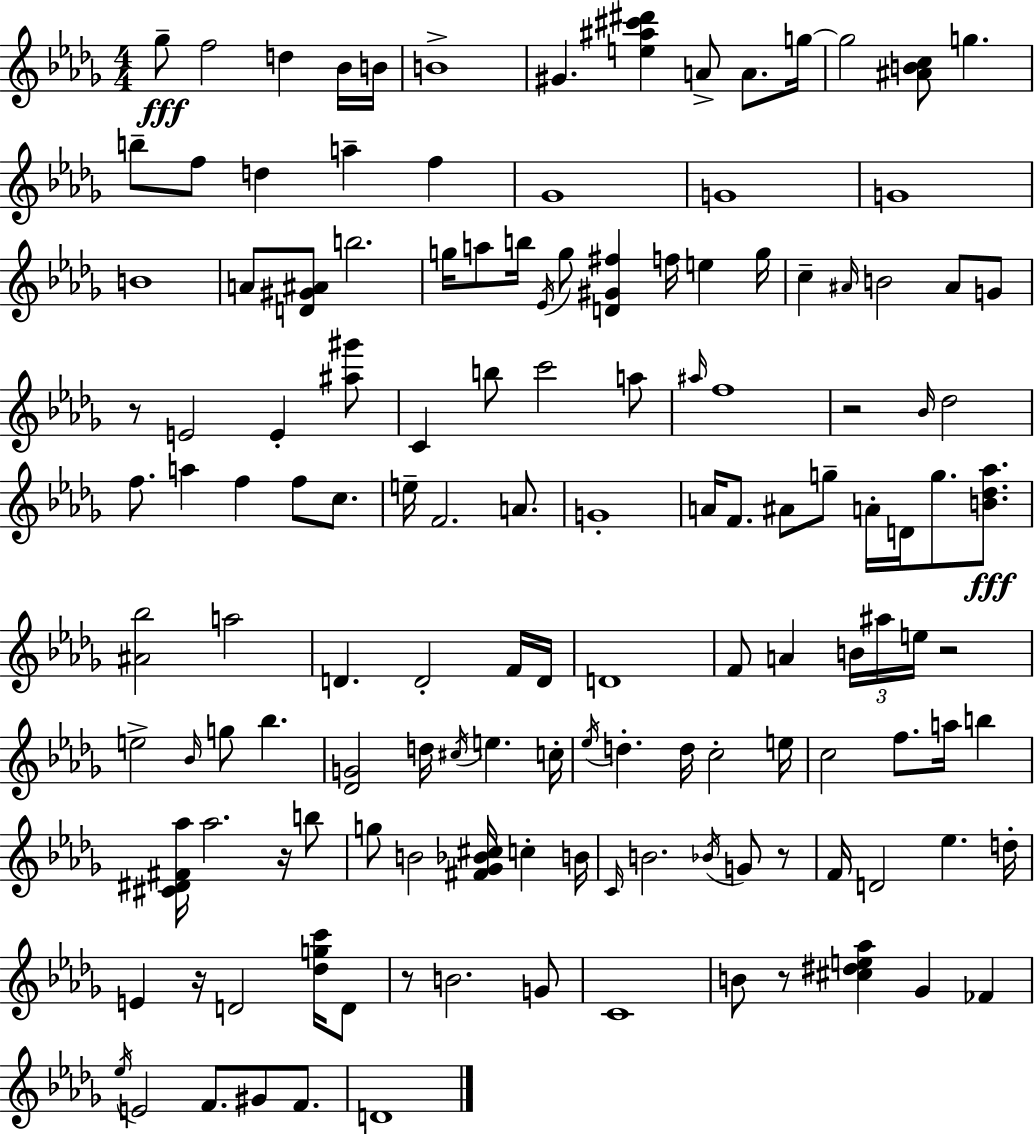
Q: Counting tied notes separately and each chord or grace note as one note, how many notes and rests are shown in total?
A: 139